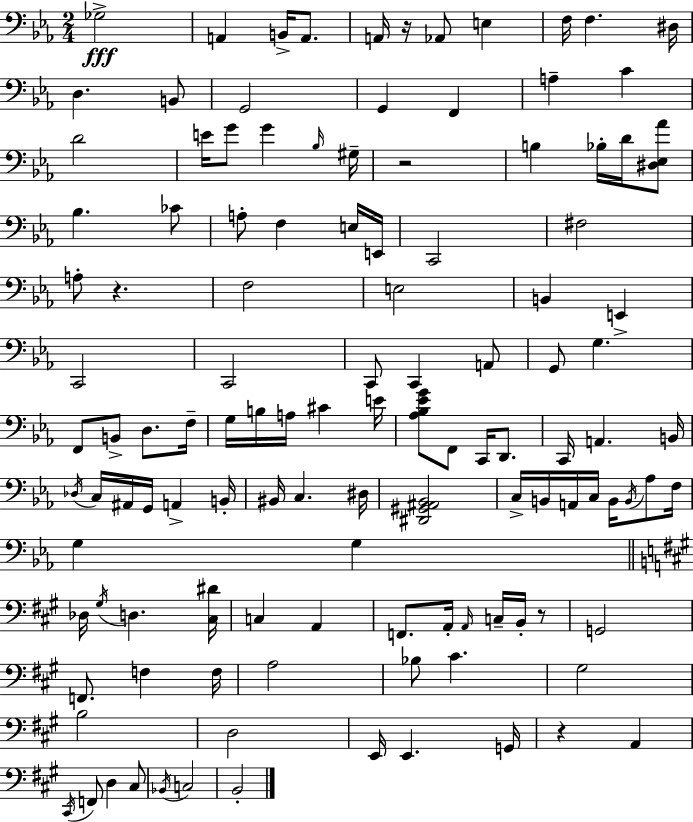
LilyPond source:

{
  \clef bass
  \numericTimeSignature
  \time 2/4
  \key c \minor
  ges2->\fff | a,4 b,16-> a,8. | a,16 r16 aes,8 e4 | f16 f4. dis16 | \break d4. b,8 | g,2 | g,4 f,4 | a4-- c'4 | \break d'2 | e'16 g'8 g'4 \grace { bes16 } gis16-- | r2 | b4 bes16-. d'16 <dis ees aes'>8 | \break bes4. ces'8 | a8-. f4 e16 e,16 | c,2 | fis2 | \break a8-. r4. | f2 | e2 | b,4 e,4-> | \break c,2 | c,2 | c,8 c,4 a,8 | g,8 g4. | \break f,8 b,8-> d8. f16-- | g16 b16 a16 cis'4 e'16 | <aes bes ees' g'>8 f,8 c,16 d,8. | c,16 a,4. b,16 | \break \acciaccatura { des16 } c16 ais,16 g,16 a,4-> b,16-. | bis,16 c4. dis16 | <dis, gis, ais, bes,>2 | c16-> b,16 a,16 c16 b,16 \acciaccatura { b,16 } aes8 f16 | \break g4 g4 | \bar "||" \break \key a \major des16 \acciaccatura { gis16 } d4. <cis dis'>16 | c4 a,4 | f,8. a,16-. \grace { a,16 } c16-- b,16-. r8 | g,2 | \break f,8. f4 f16 | a2 | bes8 cis'4. | gis2 | \break b2 | d2 | e,16 e,4. g,16 | r4 a,4 | \break \acciaccatura { cis,16 } f,8 d4 cis8 | \acciaccatura { bes,16 } c2 | b,2-. | \bar "|."
}